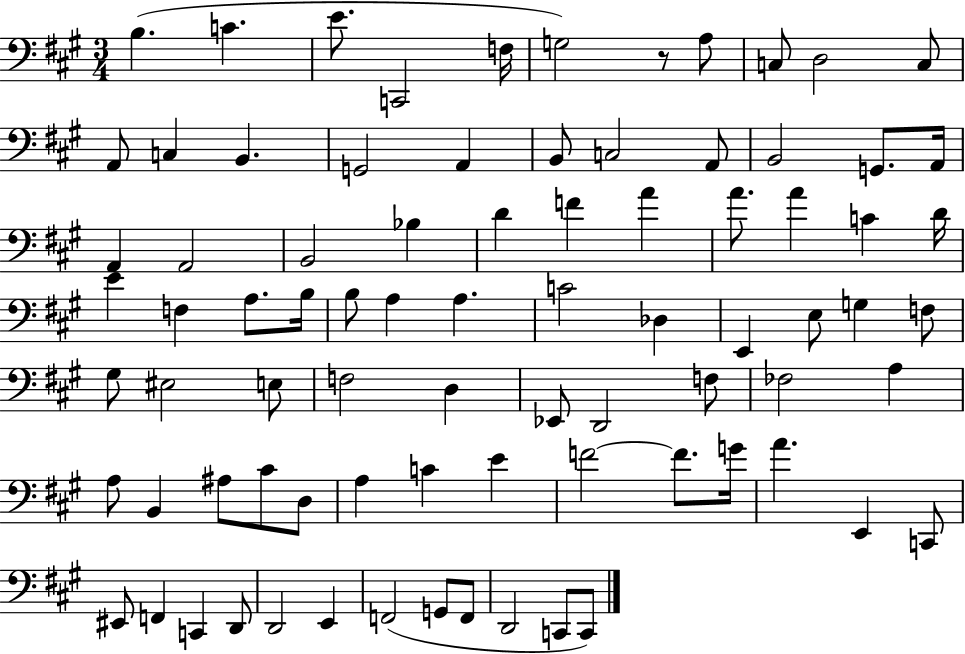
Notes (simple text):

B3/q. C4/q. E4/e. C2/h F3/s G3/h R/e A3/e C3/e D3/h C3/e A2/e C3/q B2/q. G2/h A2/q B2/e C3/h A2/e B2/h G2/e. A2/s A2/q A2/h B2/h Bb3/q D4/q F4/q A4/q A4/e. A4/q C4/q D4/s E4/q F3/q A3/e. B3/s B3/e A3/q A3/q. C4/h Db3/q E2/q E3/e G3/q F3/e G#3/e E#3/h E3/e F3/h D3/q Eb2/e D2/h F3/e Fb3/h A3/q A3/e B2/q A#3/e C#4/e D3/e A3/q C4/q E4/q F4/h F4/e. G4/s A4/q. E2/q C2/e E#2/e F2/q C2/q D2/e D2/h E2/q F2/h G2/e F2/e D2/h C2/e C2/e